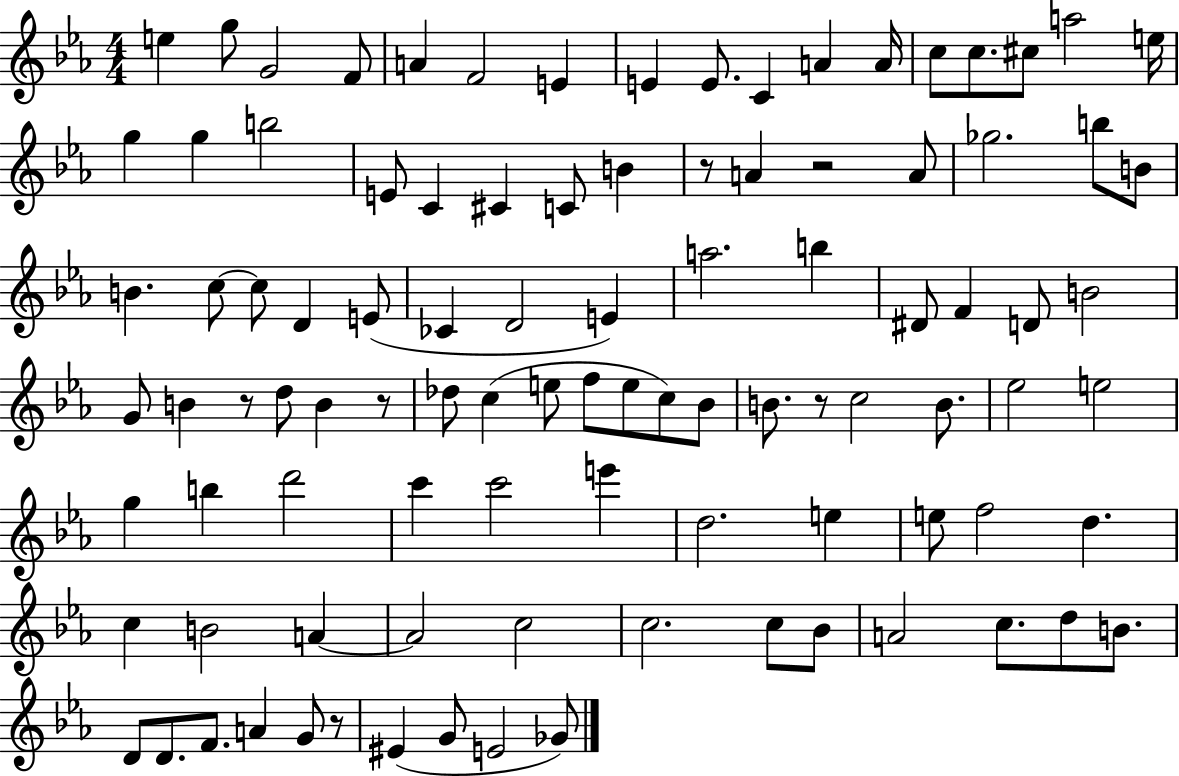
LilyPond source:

{
  \clef treble
  \numericTimeSignature
  \time 4/4
  \key ees \major
  e''4 g''8 g'2 f'8 | a'4 f'2 e'4 | e'4 e'8. c'4 a'4 a'16 | c''8 c''8. cis''8 a''2 e''16 | \break g''4 g''4 b''2 | e'8 c'4 cis'4 c'8 b'4 | r8 a'4 r2 a'8 | ges''2. b''8 b'8 | \break b'4. c''8~ c''8 d'4 e'8( | ces'4 d'2 e'4) | a''2. b''4 | dis'8 f'4 d'8 b'2 | \break g'8 b'4 r8 d''8 b'4 r8 | des''8 c''4( e''8 f''8 e''8 c''8) bes'8 | b'8. r8 c''2 b'8. | ees''2 e''2 | \break g''4 b''4 d'''2 | c'''4 c'''2 e'''4 | d''2. e''4 | e''8 f''2 d''4. | \break c''4 b'2 a'4~ | a'2 c''2 | c''2. c''8 bes'8 | a'2 c''8. d''8 b'8. | \break d'8 d'8. f'8. a'4 g'8 r8 | eis'4( g'8 e'2 ges'8) | \bar "|."
}